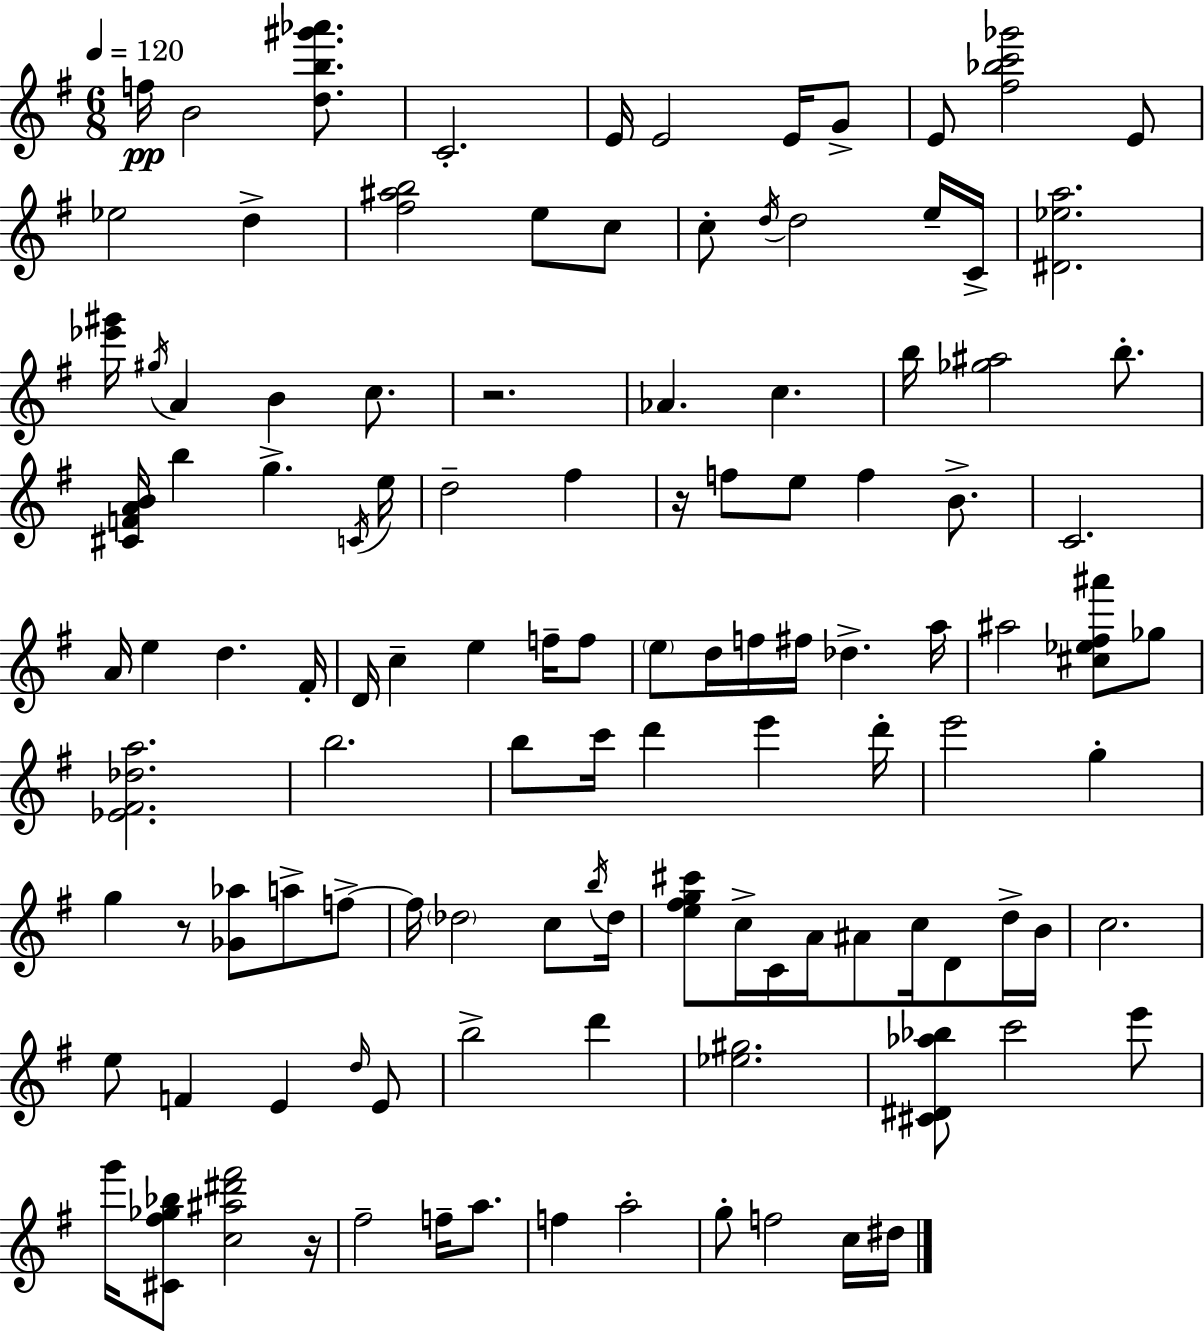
X:1
T:
M:6/8
L:1/8
Q:1/4=120
K:Em
!pp!=f/2 B4 [db^g'_a']3/2 | .C6 | E/2 E4 E/2 !accent!G | E [f_bc'_g']4 E |
_e4 !accent!d2 | [f^ab]4 e c | .c {/d/2} d4 !tenuto!e/2 !accent!C/2 | [^D_ea]6 |
[_e'^g']/2 {/^g/2} A2 B2 c3/2 | z6 | _A3 c3 | b/2 [_g^a]4 .b3/2 |
[^C=FAB]/2 b2 !accent!g3 {/=C/2} e/2 | !tenuto!d4 f2 | z/2 =f e =f2 !accent!B3/2 | C6 |
A/2 e2 d3 .F/2 | D/2 !tenuto!c2 e2 !tenuto!=f/2 =f | e d/2 =f/2 ^f/2 !accent!_d3 a/2 | ^a4 [^c_ef^a'] _g |
[_EF_da]6 | b6 | b c'/2 d'2 e'2 .d'/2 | e'4 .g2 |
g2 z [_G_a] !accent!=a !accent!=f- | =f/2 _d4 c {/b/2} _d/2 | [efg^c'] !accent!=c/2 =C/2 A/2 ^A =c/2 D !accent!d/2 B/2 | c6 |
e =F2 E2 {d/2} E | !accent!b4 d'2 | [_e^g]6 | [^C^D_a_b] =c'4 e' |
g'/2 [^Cf_g_b] [=c^a^d'f']4 z/2 | !tenuto!f4 !tenuto!=f/2 a3/2 | =f2 .a4 | .g =f4 c/2 ^d/2 |]